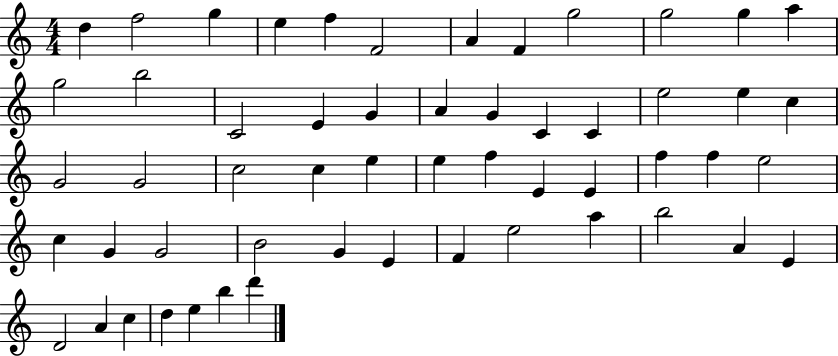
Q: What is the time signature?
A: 4/4